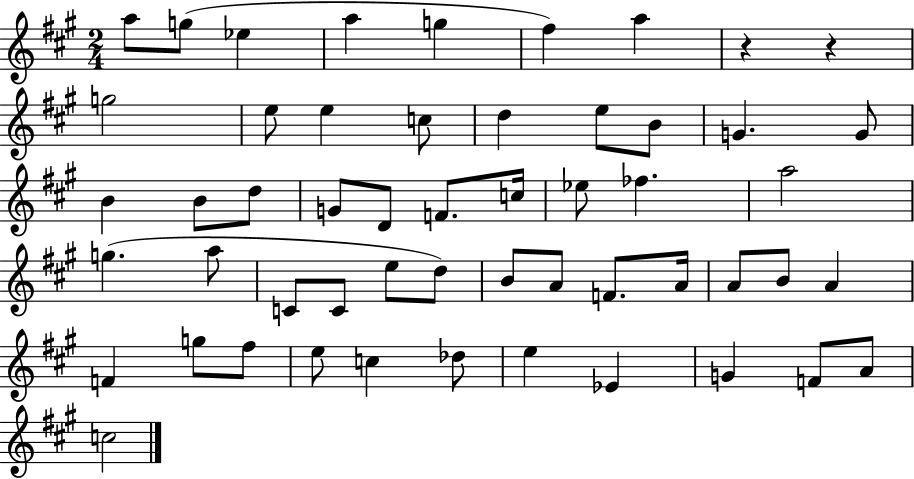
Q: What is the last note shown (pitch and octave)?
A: C5